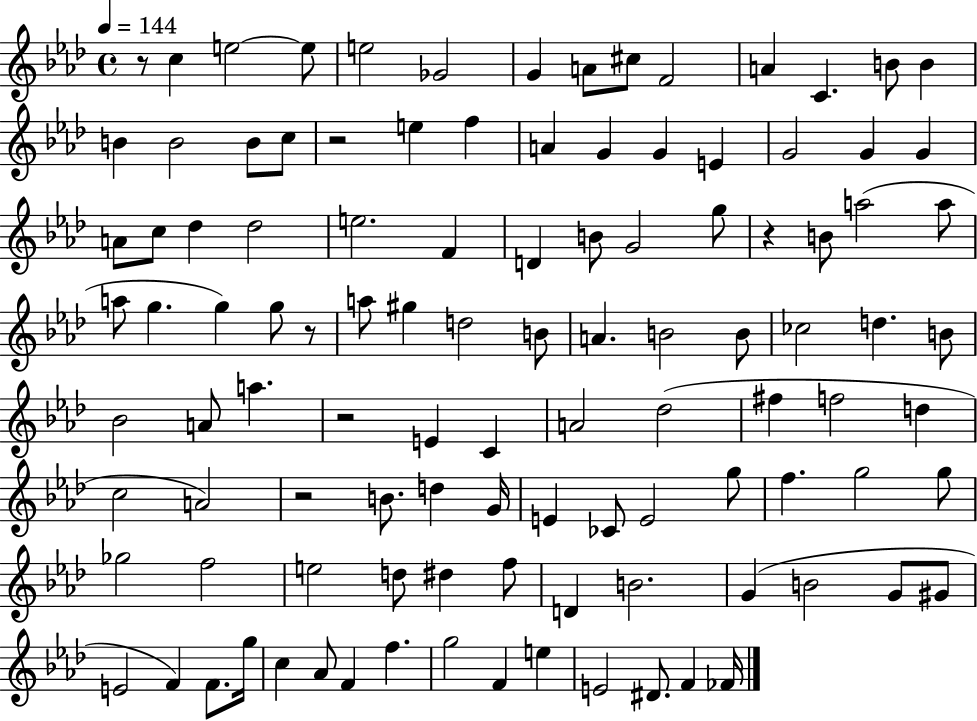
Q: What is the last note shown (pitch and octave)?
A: Fb4